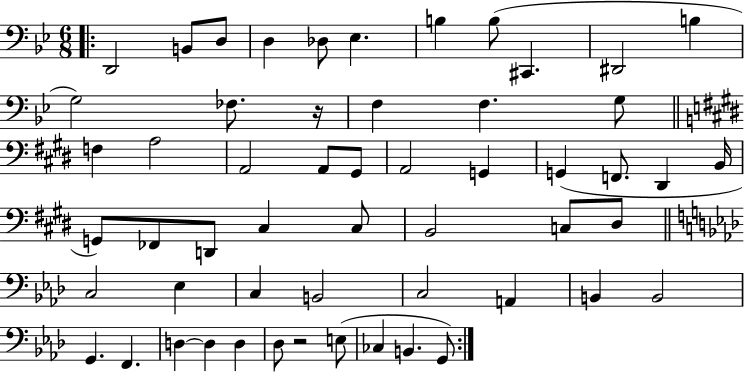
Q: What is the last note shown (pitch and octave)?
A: G2